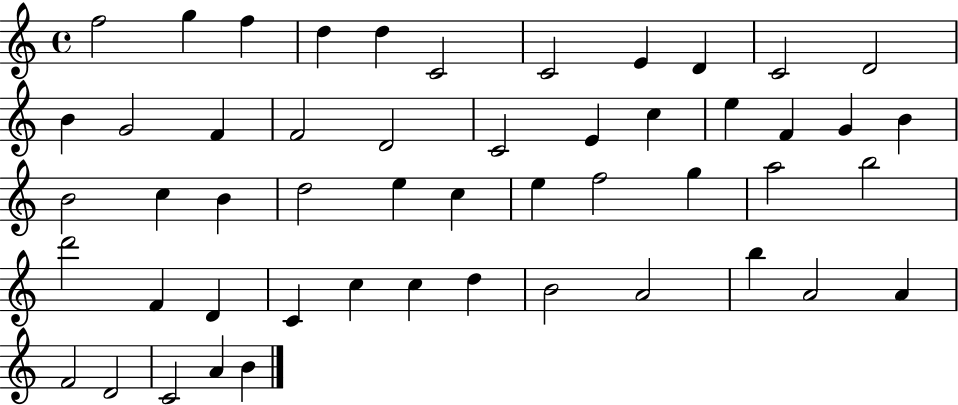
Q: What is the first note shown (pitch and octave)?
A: F5